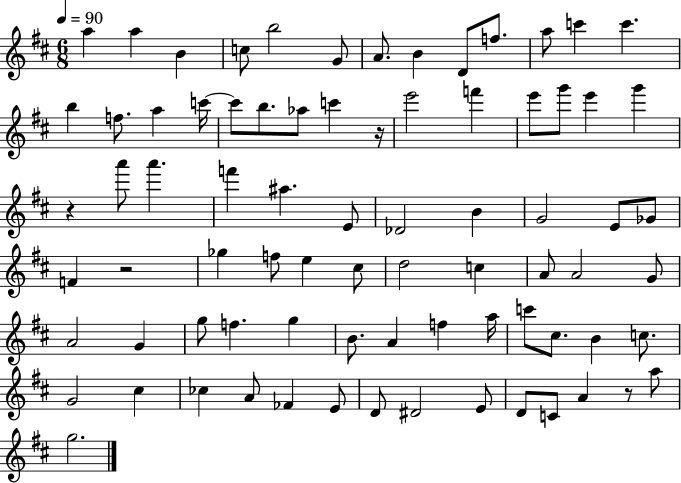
X:1
T:
M:6/8
L:1/8
Q:1/4=90
K:D
a2 a2 B2 | =c b4 G | A3/2 B2 D =f3/2 | a =c'2 =c'3 |
b2 =f3/2 a2 =c'/2- | =c' b3/2 _a =c'2 z/2 | e'4 =f'2 | e' g' e'2 g'2 |
z2 a' a'3 | =f'2 ^a3 E | _D4 B2 | G4 E _G |
=F2 z4 | _g2 =f e2 c | d4 =c2 | A A4 G |
A4 G2 | g =f3 g2 | B3/2 A2 =f2 a/2 | =c' ^c3/2 B2 =c3/2 |
G4 c2 | _c2 A _F2 E | D ^D4 E | D =C A2 z a |
g6 |]